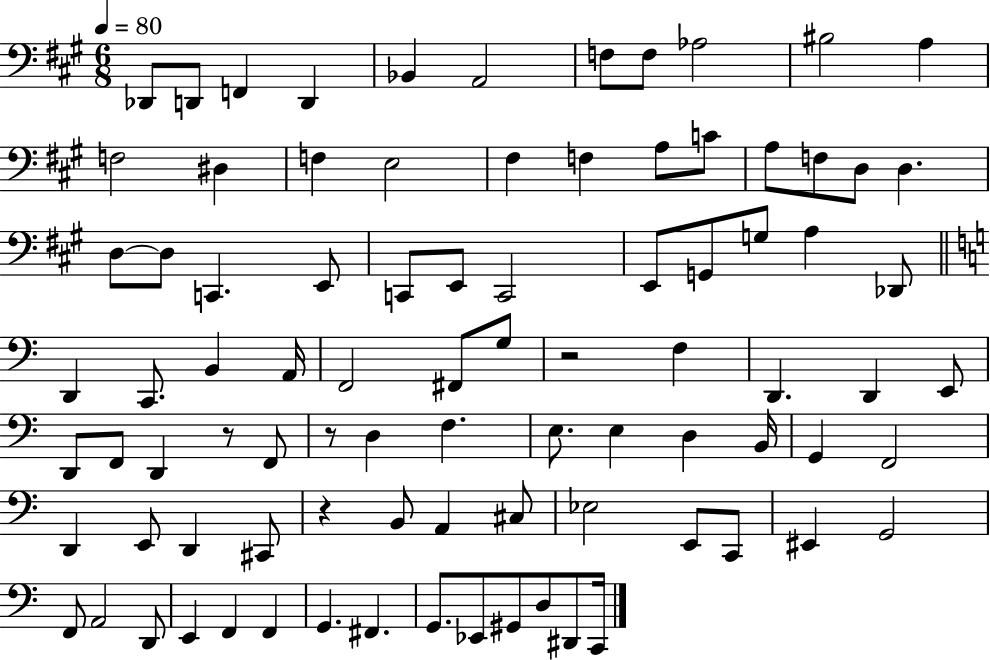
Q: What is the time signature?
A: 6/8